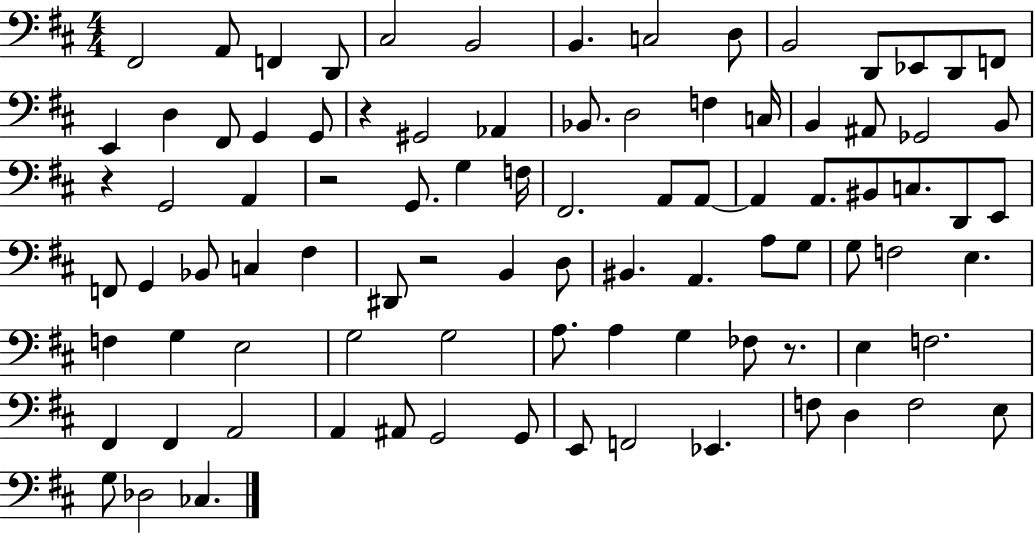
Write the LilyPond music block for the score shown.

{
  \clef bass
  \numericTimeSignature
  \time 4/4
  \key d \major
  fis,2 a,8 f,4 d,8 | cis2 b,2 | b,4. c2 d8 | b,2 d,8 ees,8 d,8 f,8 | \break e,4 d4 fis,8 g,4 g,8 | r4 gis,2 aes,4 | bes,8. d2 f4 c16 | b,4 ais,8 ges,2 b,8 | \break r4 g,2 a,4 | r2 g,8. g4 f16 | fis,2. a,8 a,8~ | a,4 a,8. bis,8 c8. d,8 e,8 | \break f,8 g,4 bes,8 c4 fis4 | dis,8 r2 b,4 d8 | bis,4. a,4. a8 g8 | g8 f2 e4. | \break f4 g4 e2 | g2 g2 | a8. a4 g4 fes8 r8. | e4 f2. | \break fis,4 fis,4 a,2 | a,4 ais,8 g,2 g,8 | e,8 f,2 ees,4. | f8 d4 f2 e8 | \break g8 des2 ces4. | \bar "|."
}